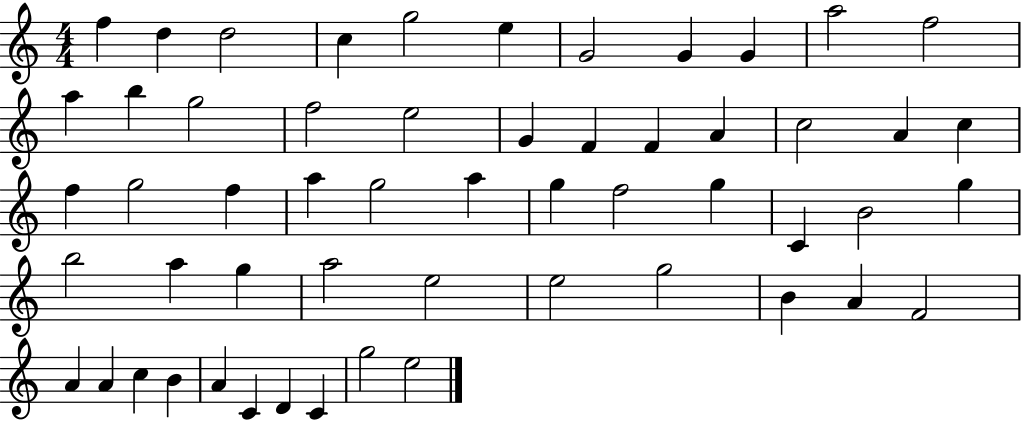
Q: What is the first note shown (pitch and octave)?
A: F5